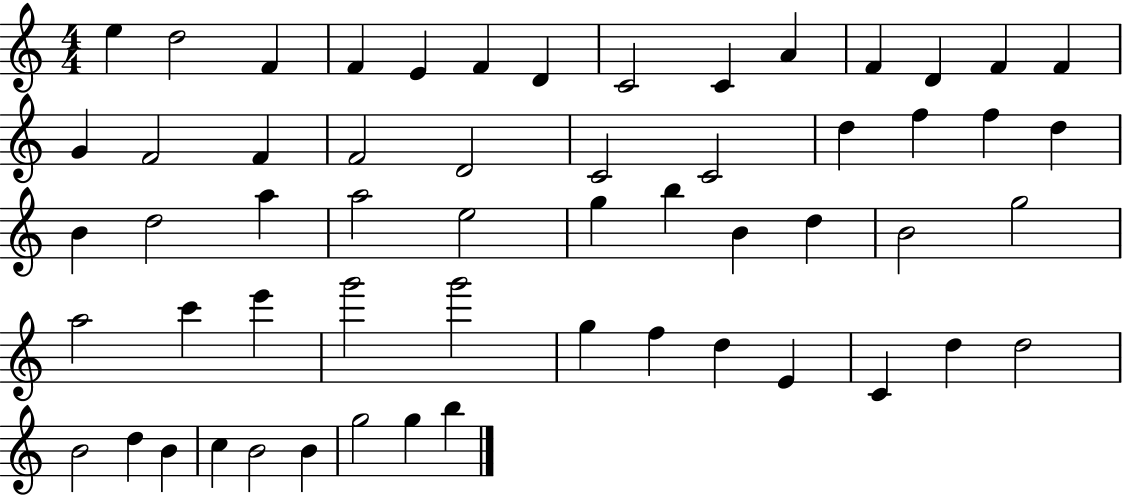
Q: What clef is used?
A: treble